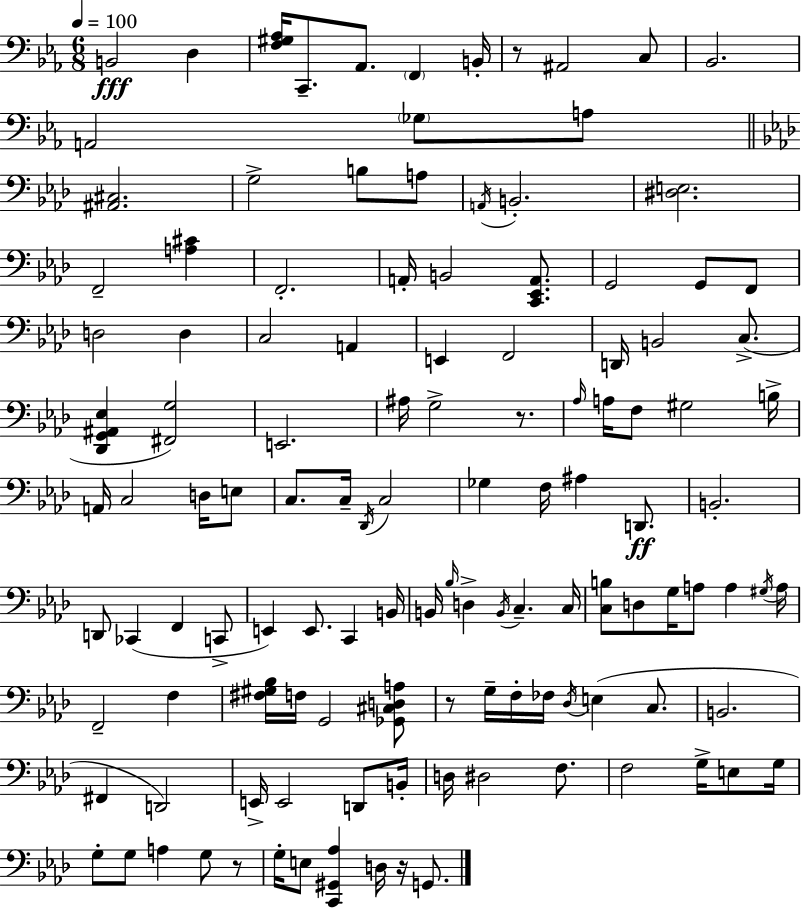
B2/h D3/q [F3,G#3,Ab3]/s C2/e. Ab2/e. F2/q B2/s R/e A#2/h C3/e Bb2/h. A2/h Gb3/e A3/e [A#2,C#3]/h. G3/h B3/e A3/e {A2/s} B2/h. [D#3,E3]/h. F2/h [A3,C#4]/q F2/h. A2/s B2/h [C2,Eb2,A2]/e. G2/h G2/e F2/e D3/h D3/q C3/h A2/q E2/q F2/h D2/s B2/h C3/e. [Db2,G2,A#2,Eb3]/q [F#2,G3]/h E2/h. A#3/s G3/h R/e. {Ab3/s} A3/s F3/e G#3/h B3/s A2/s C3/h D3/s E3/e C3/e. C3/s {Db2/s} C3/h Gb3/q F3/s A#3/q D2/e. B2/h. D2/e Cb2/q F2/q C2/e E2/q E2/e. C2/q B2/s B2/s {Bb3/s} D3/q {B2/s} C3/q. C3/s [C3,B3]/e D3/e G3/s A3/e A3/q {G#3/s} A3/s F2/h F3/q [F#3,G#3,Bb3]/s F3/s G2/h [Gb2,C#3,D3,A3]/e R/e G3/s F3/s Fb3/s {Db3/s} E3/q C3/e. B2/h. F#2/q D2/h E2/s E2/h D2/e B2/s D3/s D#3/h F3/e. F3/h G3/s E3/e G3/s G3/e G3/e A3/q G3/e R/e G3/s E3/e [C2,G#2,Ab3]/q D3/s R/s G2/e.